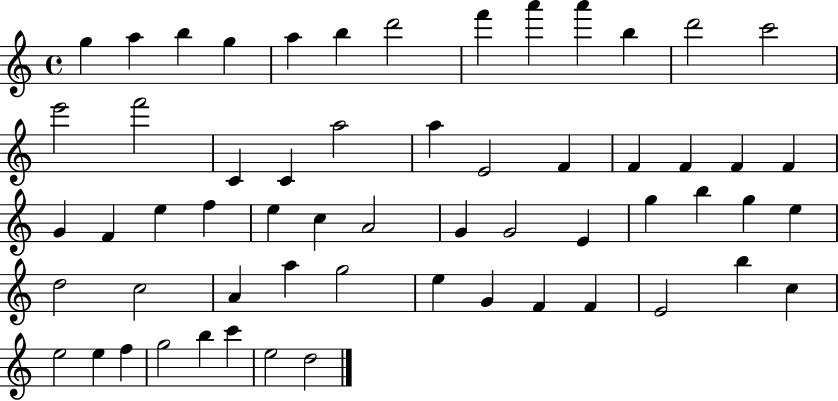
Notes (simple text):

G5/q A5/q B5/q G5/q A5/q B5/q D6/h F6/q A6/q A6/q B5/q D6/h C6/h E6/h F6/h C4/q C4/q A5/h A5/q E4/h F4/q F4/q F4/q F4/q F4/q G4/q F4/q E5/q F5/q E5/q C5/q A4/h G4/q G4/h E4/q G5/q B5/q G5/q E5/q D5/h C5/h A4/q A5/q G5/h E5/q G4/q F4/q F4/q E4/h B5/q C5/q E5/h E5/q F5/q G5/h B5/q C6/q E5/h D5/h